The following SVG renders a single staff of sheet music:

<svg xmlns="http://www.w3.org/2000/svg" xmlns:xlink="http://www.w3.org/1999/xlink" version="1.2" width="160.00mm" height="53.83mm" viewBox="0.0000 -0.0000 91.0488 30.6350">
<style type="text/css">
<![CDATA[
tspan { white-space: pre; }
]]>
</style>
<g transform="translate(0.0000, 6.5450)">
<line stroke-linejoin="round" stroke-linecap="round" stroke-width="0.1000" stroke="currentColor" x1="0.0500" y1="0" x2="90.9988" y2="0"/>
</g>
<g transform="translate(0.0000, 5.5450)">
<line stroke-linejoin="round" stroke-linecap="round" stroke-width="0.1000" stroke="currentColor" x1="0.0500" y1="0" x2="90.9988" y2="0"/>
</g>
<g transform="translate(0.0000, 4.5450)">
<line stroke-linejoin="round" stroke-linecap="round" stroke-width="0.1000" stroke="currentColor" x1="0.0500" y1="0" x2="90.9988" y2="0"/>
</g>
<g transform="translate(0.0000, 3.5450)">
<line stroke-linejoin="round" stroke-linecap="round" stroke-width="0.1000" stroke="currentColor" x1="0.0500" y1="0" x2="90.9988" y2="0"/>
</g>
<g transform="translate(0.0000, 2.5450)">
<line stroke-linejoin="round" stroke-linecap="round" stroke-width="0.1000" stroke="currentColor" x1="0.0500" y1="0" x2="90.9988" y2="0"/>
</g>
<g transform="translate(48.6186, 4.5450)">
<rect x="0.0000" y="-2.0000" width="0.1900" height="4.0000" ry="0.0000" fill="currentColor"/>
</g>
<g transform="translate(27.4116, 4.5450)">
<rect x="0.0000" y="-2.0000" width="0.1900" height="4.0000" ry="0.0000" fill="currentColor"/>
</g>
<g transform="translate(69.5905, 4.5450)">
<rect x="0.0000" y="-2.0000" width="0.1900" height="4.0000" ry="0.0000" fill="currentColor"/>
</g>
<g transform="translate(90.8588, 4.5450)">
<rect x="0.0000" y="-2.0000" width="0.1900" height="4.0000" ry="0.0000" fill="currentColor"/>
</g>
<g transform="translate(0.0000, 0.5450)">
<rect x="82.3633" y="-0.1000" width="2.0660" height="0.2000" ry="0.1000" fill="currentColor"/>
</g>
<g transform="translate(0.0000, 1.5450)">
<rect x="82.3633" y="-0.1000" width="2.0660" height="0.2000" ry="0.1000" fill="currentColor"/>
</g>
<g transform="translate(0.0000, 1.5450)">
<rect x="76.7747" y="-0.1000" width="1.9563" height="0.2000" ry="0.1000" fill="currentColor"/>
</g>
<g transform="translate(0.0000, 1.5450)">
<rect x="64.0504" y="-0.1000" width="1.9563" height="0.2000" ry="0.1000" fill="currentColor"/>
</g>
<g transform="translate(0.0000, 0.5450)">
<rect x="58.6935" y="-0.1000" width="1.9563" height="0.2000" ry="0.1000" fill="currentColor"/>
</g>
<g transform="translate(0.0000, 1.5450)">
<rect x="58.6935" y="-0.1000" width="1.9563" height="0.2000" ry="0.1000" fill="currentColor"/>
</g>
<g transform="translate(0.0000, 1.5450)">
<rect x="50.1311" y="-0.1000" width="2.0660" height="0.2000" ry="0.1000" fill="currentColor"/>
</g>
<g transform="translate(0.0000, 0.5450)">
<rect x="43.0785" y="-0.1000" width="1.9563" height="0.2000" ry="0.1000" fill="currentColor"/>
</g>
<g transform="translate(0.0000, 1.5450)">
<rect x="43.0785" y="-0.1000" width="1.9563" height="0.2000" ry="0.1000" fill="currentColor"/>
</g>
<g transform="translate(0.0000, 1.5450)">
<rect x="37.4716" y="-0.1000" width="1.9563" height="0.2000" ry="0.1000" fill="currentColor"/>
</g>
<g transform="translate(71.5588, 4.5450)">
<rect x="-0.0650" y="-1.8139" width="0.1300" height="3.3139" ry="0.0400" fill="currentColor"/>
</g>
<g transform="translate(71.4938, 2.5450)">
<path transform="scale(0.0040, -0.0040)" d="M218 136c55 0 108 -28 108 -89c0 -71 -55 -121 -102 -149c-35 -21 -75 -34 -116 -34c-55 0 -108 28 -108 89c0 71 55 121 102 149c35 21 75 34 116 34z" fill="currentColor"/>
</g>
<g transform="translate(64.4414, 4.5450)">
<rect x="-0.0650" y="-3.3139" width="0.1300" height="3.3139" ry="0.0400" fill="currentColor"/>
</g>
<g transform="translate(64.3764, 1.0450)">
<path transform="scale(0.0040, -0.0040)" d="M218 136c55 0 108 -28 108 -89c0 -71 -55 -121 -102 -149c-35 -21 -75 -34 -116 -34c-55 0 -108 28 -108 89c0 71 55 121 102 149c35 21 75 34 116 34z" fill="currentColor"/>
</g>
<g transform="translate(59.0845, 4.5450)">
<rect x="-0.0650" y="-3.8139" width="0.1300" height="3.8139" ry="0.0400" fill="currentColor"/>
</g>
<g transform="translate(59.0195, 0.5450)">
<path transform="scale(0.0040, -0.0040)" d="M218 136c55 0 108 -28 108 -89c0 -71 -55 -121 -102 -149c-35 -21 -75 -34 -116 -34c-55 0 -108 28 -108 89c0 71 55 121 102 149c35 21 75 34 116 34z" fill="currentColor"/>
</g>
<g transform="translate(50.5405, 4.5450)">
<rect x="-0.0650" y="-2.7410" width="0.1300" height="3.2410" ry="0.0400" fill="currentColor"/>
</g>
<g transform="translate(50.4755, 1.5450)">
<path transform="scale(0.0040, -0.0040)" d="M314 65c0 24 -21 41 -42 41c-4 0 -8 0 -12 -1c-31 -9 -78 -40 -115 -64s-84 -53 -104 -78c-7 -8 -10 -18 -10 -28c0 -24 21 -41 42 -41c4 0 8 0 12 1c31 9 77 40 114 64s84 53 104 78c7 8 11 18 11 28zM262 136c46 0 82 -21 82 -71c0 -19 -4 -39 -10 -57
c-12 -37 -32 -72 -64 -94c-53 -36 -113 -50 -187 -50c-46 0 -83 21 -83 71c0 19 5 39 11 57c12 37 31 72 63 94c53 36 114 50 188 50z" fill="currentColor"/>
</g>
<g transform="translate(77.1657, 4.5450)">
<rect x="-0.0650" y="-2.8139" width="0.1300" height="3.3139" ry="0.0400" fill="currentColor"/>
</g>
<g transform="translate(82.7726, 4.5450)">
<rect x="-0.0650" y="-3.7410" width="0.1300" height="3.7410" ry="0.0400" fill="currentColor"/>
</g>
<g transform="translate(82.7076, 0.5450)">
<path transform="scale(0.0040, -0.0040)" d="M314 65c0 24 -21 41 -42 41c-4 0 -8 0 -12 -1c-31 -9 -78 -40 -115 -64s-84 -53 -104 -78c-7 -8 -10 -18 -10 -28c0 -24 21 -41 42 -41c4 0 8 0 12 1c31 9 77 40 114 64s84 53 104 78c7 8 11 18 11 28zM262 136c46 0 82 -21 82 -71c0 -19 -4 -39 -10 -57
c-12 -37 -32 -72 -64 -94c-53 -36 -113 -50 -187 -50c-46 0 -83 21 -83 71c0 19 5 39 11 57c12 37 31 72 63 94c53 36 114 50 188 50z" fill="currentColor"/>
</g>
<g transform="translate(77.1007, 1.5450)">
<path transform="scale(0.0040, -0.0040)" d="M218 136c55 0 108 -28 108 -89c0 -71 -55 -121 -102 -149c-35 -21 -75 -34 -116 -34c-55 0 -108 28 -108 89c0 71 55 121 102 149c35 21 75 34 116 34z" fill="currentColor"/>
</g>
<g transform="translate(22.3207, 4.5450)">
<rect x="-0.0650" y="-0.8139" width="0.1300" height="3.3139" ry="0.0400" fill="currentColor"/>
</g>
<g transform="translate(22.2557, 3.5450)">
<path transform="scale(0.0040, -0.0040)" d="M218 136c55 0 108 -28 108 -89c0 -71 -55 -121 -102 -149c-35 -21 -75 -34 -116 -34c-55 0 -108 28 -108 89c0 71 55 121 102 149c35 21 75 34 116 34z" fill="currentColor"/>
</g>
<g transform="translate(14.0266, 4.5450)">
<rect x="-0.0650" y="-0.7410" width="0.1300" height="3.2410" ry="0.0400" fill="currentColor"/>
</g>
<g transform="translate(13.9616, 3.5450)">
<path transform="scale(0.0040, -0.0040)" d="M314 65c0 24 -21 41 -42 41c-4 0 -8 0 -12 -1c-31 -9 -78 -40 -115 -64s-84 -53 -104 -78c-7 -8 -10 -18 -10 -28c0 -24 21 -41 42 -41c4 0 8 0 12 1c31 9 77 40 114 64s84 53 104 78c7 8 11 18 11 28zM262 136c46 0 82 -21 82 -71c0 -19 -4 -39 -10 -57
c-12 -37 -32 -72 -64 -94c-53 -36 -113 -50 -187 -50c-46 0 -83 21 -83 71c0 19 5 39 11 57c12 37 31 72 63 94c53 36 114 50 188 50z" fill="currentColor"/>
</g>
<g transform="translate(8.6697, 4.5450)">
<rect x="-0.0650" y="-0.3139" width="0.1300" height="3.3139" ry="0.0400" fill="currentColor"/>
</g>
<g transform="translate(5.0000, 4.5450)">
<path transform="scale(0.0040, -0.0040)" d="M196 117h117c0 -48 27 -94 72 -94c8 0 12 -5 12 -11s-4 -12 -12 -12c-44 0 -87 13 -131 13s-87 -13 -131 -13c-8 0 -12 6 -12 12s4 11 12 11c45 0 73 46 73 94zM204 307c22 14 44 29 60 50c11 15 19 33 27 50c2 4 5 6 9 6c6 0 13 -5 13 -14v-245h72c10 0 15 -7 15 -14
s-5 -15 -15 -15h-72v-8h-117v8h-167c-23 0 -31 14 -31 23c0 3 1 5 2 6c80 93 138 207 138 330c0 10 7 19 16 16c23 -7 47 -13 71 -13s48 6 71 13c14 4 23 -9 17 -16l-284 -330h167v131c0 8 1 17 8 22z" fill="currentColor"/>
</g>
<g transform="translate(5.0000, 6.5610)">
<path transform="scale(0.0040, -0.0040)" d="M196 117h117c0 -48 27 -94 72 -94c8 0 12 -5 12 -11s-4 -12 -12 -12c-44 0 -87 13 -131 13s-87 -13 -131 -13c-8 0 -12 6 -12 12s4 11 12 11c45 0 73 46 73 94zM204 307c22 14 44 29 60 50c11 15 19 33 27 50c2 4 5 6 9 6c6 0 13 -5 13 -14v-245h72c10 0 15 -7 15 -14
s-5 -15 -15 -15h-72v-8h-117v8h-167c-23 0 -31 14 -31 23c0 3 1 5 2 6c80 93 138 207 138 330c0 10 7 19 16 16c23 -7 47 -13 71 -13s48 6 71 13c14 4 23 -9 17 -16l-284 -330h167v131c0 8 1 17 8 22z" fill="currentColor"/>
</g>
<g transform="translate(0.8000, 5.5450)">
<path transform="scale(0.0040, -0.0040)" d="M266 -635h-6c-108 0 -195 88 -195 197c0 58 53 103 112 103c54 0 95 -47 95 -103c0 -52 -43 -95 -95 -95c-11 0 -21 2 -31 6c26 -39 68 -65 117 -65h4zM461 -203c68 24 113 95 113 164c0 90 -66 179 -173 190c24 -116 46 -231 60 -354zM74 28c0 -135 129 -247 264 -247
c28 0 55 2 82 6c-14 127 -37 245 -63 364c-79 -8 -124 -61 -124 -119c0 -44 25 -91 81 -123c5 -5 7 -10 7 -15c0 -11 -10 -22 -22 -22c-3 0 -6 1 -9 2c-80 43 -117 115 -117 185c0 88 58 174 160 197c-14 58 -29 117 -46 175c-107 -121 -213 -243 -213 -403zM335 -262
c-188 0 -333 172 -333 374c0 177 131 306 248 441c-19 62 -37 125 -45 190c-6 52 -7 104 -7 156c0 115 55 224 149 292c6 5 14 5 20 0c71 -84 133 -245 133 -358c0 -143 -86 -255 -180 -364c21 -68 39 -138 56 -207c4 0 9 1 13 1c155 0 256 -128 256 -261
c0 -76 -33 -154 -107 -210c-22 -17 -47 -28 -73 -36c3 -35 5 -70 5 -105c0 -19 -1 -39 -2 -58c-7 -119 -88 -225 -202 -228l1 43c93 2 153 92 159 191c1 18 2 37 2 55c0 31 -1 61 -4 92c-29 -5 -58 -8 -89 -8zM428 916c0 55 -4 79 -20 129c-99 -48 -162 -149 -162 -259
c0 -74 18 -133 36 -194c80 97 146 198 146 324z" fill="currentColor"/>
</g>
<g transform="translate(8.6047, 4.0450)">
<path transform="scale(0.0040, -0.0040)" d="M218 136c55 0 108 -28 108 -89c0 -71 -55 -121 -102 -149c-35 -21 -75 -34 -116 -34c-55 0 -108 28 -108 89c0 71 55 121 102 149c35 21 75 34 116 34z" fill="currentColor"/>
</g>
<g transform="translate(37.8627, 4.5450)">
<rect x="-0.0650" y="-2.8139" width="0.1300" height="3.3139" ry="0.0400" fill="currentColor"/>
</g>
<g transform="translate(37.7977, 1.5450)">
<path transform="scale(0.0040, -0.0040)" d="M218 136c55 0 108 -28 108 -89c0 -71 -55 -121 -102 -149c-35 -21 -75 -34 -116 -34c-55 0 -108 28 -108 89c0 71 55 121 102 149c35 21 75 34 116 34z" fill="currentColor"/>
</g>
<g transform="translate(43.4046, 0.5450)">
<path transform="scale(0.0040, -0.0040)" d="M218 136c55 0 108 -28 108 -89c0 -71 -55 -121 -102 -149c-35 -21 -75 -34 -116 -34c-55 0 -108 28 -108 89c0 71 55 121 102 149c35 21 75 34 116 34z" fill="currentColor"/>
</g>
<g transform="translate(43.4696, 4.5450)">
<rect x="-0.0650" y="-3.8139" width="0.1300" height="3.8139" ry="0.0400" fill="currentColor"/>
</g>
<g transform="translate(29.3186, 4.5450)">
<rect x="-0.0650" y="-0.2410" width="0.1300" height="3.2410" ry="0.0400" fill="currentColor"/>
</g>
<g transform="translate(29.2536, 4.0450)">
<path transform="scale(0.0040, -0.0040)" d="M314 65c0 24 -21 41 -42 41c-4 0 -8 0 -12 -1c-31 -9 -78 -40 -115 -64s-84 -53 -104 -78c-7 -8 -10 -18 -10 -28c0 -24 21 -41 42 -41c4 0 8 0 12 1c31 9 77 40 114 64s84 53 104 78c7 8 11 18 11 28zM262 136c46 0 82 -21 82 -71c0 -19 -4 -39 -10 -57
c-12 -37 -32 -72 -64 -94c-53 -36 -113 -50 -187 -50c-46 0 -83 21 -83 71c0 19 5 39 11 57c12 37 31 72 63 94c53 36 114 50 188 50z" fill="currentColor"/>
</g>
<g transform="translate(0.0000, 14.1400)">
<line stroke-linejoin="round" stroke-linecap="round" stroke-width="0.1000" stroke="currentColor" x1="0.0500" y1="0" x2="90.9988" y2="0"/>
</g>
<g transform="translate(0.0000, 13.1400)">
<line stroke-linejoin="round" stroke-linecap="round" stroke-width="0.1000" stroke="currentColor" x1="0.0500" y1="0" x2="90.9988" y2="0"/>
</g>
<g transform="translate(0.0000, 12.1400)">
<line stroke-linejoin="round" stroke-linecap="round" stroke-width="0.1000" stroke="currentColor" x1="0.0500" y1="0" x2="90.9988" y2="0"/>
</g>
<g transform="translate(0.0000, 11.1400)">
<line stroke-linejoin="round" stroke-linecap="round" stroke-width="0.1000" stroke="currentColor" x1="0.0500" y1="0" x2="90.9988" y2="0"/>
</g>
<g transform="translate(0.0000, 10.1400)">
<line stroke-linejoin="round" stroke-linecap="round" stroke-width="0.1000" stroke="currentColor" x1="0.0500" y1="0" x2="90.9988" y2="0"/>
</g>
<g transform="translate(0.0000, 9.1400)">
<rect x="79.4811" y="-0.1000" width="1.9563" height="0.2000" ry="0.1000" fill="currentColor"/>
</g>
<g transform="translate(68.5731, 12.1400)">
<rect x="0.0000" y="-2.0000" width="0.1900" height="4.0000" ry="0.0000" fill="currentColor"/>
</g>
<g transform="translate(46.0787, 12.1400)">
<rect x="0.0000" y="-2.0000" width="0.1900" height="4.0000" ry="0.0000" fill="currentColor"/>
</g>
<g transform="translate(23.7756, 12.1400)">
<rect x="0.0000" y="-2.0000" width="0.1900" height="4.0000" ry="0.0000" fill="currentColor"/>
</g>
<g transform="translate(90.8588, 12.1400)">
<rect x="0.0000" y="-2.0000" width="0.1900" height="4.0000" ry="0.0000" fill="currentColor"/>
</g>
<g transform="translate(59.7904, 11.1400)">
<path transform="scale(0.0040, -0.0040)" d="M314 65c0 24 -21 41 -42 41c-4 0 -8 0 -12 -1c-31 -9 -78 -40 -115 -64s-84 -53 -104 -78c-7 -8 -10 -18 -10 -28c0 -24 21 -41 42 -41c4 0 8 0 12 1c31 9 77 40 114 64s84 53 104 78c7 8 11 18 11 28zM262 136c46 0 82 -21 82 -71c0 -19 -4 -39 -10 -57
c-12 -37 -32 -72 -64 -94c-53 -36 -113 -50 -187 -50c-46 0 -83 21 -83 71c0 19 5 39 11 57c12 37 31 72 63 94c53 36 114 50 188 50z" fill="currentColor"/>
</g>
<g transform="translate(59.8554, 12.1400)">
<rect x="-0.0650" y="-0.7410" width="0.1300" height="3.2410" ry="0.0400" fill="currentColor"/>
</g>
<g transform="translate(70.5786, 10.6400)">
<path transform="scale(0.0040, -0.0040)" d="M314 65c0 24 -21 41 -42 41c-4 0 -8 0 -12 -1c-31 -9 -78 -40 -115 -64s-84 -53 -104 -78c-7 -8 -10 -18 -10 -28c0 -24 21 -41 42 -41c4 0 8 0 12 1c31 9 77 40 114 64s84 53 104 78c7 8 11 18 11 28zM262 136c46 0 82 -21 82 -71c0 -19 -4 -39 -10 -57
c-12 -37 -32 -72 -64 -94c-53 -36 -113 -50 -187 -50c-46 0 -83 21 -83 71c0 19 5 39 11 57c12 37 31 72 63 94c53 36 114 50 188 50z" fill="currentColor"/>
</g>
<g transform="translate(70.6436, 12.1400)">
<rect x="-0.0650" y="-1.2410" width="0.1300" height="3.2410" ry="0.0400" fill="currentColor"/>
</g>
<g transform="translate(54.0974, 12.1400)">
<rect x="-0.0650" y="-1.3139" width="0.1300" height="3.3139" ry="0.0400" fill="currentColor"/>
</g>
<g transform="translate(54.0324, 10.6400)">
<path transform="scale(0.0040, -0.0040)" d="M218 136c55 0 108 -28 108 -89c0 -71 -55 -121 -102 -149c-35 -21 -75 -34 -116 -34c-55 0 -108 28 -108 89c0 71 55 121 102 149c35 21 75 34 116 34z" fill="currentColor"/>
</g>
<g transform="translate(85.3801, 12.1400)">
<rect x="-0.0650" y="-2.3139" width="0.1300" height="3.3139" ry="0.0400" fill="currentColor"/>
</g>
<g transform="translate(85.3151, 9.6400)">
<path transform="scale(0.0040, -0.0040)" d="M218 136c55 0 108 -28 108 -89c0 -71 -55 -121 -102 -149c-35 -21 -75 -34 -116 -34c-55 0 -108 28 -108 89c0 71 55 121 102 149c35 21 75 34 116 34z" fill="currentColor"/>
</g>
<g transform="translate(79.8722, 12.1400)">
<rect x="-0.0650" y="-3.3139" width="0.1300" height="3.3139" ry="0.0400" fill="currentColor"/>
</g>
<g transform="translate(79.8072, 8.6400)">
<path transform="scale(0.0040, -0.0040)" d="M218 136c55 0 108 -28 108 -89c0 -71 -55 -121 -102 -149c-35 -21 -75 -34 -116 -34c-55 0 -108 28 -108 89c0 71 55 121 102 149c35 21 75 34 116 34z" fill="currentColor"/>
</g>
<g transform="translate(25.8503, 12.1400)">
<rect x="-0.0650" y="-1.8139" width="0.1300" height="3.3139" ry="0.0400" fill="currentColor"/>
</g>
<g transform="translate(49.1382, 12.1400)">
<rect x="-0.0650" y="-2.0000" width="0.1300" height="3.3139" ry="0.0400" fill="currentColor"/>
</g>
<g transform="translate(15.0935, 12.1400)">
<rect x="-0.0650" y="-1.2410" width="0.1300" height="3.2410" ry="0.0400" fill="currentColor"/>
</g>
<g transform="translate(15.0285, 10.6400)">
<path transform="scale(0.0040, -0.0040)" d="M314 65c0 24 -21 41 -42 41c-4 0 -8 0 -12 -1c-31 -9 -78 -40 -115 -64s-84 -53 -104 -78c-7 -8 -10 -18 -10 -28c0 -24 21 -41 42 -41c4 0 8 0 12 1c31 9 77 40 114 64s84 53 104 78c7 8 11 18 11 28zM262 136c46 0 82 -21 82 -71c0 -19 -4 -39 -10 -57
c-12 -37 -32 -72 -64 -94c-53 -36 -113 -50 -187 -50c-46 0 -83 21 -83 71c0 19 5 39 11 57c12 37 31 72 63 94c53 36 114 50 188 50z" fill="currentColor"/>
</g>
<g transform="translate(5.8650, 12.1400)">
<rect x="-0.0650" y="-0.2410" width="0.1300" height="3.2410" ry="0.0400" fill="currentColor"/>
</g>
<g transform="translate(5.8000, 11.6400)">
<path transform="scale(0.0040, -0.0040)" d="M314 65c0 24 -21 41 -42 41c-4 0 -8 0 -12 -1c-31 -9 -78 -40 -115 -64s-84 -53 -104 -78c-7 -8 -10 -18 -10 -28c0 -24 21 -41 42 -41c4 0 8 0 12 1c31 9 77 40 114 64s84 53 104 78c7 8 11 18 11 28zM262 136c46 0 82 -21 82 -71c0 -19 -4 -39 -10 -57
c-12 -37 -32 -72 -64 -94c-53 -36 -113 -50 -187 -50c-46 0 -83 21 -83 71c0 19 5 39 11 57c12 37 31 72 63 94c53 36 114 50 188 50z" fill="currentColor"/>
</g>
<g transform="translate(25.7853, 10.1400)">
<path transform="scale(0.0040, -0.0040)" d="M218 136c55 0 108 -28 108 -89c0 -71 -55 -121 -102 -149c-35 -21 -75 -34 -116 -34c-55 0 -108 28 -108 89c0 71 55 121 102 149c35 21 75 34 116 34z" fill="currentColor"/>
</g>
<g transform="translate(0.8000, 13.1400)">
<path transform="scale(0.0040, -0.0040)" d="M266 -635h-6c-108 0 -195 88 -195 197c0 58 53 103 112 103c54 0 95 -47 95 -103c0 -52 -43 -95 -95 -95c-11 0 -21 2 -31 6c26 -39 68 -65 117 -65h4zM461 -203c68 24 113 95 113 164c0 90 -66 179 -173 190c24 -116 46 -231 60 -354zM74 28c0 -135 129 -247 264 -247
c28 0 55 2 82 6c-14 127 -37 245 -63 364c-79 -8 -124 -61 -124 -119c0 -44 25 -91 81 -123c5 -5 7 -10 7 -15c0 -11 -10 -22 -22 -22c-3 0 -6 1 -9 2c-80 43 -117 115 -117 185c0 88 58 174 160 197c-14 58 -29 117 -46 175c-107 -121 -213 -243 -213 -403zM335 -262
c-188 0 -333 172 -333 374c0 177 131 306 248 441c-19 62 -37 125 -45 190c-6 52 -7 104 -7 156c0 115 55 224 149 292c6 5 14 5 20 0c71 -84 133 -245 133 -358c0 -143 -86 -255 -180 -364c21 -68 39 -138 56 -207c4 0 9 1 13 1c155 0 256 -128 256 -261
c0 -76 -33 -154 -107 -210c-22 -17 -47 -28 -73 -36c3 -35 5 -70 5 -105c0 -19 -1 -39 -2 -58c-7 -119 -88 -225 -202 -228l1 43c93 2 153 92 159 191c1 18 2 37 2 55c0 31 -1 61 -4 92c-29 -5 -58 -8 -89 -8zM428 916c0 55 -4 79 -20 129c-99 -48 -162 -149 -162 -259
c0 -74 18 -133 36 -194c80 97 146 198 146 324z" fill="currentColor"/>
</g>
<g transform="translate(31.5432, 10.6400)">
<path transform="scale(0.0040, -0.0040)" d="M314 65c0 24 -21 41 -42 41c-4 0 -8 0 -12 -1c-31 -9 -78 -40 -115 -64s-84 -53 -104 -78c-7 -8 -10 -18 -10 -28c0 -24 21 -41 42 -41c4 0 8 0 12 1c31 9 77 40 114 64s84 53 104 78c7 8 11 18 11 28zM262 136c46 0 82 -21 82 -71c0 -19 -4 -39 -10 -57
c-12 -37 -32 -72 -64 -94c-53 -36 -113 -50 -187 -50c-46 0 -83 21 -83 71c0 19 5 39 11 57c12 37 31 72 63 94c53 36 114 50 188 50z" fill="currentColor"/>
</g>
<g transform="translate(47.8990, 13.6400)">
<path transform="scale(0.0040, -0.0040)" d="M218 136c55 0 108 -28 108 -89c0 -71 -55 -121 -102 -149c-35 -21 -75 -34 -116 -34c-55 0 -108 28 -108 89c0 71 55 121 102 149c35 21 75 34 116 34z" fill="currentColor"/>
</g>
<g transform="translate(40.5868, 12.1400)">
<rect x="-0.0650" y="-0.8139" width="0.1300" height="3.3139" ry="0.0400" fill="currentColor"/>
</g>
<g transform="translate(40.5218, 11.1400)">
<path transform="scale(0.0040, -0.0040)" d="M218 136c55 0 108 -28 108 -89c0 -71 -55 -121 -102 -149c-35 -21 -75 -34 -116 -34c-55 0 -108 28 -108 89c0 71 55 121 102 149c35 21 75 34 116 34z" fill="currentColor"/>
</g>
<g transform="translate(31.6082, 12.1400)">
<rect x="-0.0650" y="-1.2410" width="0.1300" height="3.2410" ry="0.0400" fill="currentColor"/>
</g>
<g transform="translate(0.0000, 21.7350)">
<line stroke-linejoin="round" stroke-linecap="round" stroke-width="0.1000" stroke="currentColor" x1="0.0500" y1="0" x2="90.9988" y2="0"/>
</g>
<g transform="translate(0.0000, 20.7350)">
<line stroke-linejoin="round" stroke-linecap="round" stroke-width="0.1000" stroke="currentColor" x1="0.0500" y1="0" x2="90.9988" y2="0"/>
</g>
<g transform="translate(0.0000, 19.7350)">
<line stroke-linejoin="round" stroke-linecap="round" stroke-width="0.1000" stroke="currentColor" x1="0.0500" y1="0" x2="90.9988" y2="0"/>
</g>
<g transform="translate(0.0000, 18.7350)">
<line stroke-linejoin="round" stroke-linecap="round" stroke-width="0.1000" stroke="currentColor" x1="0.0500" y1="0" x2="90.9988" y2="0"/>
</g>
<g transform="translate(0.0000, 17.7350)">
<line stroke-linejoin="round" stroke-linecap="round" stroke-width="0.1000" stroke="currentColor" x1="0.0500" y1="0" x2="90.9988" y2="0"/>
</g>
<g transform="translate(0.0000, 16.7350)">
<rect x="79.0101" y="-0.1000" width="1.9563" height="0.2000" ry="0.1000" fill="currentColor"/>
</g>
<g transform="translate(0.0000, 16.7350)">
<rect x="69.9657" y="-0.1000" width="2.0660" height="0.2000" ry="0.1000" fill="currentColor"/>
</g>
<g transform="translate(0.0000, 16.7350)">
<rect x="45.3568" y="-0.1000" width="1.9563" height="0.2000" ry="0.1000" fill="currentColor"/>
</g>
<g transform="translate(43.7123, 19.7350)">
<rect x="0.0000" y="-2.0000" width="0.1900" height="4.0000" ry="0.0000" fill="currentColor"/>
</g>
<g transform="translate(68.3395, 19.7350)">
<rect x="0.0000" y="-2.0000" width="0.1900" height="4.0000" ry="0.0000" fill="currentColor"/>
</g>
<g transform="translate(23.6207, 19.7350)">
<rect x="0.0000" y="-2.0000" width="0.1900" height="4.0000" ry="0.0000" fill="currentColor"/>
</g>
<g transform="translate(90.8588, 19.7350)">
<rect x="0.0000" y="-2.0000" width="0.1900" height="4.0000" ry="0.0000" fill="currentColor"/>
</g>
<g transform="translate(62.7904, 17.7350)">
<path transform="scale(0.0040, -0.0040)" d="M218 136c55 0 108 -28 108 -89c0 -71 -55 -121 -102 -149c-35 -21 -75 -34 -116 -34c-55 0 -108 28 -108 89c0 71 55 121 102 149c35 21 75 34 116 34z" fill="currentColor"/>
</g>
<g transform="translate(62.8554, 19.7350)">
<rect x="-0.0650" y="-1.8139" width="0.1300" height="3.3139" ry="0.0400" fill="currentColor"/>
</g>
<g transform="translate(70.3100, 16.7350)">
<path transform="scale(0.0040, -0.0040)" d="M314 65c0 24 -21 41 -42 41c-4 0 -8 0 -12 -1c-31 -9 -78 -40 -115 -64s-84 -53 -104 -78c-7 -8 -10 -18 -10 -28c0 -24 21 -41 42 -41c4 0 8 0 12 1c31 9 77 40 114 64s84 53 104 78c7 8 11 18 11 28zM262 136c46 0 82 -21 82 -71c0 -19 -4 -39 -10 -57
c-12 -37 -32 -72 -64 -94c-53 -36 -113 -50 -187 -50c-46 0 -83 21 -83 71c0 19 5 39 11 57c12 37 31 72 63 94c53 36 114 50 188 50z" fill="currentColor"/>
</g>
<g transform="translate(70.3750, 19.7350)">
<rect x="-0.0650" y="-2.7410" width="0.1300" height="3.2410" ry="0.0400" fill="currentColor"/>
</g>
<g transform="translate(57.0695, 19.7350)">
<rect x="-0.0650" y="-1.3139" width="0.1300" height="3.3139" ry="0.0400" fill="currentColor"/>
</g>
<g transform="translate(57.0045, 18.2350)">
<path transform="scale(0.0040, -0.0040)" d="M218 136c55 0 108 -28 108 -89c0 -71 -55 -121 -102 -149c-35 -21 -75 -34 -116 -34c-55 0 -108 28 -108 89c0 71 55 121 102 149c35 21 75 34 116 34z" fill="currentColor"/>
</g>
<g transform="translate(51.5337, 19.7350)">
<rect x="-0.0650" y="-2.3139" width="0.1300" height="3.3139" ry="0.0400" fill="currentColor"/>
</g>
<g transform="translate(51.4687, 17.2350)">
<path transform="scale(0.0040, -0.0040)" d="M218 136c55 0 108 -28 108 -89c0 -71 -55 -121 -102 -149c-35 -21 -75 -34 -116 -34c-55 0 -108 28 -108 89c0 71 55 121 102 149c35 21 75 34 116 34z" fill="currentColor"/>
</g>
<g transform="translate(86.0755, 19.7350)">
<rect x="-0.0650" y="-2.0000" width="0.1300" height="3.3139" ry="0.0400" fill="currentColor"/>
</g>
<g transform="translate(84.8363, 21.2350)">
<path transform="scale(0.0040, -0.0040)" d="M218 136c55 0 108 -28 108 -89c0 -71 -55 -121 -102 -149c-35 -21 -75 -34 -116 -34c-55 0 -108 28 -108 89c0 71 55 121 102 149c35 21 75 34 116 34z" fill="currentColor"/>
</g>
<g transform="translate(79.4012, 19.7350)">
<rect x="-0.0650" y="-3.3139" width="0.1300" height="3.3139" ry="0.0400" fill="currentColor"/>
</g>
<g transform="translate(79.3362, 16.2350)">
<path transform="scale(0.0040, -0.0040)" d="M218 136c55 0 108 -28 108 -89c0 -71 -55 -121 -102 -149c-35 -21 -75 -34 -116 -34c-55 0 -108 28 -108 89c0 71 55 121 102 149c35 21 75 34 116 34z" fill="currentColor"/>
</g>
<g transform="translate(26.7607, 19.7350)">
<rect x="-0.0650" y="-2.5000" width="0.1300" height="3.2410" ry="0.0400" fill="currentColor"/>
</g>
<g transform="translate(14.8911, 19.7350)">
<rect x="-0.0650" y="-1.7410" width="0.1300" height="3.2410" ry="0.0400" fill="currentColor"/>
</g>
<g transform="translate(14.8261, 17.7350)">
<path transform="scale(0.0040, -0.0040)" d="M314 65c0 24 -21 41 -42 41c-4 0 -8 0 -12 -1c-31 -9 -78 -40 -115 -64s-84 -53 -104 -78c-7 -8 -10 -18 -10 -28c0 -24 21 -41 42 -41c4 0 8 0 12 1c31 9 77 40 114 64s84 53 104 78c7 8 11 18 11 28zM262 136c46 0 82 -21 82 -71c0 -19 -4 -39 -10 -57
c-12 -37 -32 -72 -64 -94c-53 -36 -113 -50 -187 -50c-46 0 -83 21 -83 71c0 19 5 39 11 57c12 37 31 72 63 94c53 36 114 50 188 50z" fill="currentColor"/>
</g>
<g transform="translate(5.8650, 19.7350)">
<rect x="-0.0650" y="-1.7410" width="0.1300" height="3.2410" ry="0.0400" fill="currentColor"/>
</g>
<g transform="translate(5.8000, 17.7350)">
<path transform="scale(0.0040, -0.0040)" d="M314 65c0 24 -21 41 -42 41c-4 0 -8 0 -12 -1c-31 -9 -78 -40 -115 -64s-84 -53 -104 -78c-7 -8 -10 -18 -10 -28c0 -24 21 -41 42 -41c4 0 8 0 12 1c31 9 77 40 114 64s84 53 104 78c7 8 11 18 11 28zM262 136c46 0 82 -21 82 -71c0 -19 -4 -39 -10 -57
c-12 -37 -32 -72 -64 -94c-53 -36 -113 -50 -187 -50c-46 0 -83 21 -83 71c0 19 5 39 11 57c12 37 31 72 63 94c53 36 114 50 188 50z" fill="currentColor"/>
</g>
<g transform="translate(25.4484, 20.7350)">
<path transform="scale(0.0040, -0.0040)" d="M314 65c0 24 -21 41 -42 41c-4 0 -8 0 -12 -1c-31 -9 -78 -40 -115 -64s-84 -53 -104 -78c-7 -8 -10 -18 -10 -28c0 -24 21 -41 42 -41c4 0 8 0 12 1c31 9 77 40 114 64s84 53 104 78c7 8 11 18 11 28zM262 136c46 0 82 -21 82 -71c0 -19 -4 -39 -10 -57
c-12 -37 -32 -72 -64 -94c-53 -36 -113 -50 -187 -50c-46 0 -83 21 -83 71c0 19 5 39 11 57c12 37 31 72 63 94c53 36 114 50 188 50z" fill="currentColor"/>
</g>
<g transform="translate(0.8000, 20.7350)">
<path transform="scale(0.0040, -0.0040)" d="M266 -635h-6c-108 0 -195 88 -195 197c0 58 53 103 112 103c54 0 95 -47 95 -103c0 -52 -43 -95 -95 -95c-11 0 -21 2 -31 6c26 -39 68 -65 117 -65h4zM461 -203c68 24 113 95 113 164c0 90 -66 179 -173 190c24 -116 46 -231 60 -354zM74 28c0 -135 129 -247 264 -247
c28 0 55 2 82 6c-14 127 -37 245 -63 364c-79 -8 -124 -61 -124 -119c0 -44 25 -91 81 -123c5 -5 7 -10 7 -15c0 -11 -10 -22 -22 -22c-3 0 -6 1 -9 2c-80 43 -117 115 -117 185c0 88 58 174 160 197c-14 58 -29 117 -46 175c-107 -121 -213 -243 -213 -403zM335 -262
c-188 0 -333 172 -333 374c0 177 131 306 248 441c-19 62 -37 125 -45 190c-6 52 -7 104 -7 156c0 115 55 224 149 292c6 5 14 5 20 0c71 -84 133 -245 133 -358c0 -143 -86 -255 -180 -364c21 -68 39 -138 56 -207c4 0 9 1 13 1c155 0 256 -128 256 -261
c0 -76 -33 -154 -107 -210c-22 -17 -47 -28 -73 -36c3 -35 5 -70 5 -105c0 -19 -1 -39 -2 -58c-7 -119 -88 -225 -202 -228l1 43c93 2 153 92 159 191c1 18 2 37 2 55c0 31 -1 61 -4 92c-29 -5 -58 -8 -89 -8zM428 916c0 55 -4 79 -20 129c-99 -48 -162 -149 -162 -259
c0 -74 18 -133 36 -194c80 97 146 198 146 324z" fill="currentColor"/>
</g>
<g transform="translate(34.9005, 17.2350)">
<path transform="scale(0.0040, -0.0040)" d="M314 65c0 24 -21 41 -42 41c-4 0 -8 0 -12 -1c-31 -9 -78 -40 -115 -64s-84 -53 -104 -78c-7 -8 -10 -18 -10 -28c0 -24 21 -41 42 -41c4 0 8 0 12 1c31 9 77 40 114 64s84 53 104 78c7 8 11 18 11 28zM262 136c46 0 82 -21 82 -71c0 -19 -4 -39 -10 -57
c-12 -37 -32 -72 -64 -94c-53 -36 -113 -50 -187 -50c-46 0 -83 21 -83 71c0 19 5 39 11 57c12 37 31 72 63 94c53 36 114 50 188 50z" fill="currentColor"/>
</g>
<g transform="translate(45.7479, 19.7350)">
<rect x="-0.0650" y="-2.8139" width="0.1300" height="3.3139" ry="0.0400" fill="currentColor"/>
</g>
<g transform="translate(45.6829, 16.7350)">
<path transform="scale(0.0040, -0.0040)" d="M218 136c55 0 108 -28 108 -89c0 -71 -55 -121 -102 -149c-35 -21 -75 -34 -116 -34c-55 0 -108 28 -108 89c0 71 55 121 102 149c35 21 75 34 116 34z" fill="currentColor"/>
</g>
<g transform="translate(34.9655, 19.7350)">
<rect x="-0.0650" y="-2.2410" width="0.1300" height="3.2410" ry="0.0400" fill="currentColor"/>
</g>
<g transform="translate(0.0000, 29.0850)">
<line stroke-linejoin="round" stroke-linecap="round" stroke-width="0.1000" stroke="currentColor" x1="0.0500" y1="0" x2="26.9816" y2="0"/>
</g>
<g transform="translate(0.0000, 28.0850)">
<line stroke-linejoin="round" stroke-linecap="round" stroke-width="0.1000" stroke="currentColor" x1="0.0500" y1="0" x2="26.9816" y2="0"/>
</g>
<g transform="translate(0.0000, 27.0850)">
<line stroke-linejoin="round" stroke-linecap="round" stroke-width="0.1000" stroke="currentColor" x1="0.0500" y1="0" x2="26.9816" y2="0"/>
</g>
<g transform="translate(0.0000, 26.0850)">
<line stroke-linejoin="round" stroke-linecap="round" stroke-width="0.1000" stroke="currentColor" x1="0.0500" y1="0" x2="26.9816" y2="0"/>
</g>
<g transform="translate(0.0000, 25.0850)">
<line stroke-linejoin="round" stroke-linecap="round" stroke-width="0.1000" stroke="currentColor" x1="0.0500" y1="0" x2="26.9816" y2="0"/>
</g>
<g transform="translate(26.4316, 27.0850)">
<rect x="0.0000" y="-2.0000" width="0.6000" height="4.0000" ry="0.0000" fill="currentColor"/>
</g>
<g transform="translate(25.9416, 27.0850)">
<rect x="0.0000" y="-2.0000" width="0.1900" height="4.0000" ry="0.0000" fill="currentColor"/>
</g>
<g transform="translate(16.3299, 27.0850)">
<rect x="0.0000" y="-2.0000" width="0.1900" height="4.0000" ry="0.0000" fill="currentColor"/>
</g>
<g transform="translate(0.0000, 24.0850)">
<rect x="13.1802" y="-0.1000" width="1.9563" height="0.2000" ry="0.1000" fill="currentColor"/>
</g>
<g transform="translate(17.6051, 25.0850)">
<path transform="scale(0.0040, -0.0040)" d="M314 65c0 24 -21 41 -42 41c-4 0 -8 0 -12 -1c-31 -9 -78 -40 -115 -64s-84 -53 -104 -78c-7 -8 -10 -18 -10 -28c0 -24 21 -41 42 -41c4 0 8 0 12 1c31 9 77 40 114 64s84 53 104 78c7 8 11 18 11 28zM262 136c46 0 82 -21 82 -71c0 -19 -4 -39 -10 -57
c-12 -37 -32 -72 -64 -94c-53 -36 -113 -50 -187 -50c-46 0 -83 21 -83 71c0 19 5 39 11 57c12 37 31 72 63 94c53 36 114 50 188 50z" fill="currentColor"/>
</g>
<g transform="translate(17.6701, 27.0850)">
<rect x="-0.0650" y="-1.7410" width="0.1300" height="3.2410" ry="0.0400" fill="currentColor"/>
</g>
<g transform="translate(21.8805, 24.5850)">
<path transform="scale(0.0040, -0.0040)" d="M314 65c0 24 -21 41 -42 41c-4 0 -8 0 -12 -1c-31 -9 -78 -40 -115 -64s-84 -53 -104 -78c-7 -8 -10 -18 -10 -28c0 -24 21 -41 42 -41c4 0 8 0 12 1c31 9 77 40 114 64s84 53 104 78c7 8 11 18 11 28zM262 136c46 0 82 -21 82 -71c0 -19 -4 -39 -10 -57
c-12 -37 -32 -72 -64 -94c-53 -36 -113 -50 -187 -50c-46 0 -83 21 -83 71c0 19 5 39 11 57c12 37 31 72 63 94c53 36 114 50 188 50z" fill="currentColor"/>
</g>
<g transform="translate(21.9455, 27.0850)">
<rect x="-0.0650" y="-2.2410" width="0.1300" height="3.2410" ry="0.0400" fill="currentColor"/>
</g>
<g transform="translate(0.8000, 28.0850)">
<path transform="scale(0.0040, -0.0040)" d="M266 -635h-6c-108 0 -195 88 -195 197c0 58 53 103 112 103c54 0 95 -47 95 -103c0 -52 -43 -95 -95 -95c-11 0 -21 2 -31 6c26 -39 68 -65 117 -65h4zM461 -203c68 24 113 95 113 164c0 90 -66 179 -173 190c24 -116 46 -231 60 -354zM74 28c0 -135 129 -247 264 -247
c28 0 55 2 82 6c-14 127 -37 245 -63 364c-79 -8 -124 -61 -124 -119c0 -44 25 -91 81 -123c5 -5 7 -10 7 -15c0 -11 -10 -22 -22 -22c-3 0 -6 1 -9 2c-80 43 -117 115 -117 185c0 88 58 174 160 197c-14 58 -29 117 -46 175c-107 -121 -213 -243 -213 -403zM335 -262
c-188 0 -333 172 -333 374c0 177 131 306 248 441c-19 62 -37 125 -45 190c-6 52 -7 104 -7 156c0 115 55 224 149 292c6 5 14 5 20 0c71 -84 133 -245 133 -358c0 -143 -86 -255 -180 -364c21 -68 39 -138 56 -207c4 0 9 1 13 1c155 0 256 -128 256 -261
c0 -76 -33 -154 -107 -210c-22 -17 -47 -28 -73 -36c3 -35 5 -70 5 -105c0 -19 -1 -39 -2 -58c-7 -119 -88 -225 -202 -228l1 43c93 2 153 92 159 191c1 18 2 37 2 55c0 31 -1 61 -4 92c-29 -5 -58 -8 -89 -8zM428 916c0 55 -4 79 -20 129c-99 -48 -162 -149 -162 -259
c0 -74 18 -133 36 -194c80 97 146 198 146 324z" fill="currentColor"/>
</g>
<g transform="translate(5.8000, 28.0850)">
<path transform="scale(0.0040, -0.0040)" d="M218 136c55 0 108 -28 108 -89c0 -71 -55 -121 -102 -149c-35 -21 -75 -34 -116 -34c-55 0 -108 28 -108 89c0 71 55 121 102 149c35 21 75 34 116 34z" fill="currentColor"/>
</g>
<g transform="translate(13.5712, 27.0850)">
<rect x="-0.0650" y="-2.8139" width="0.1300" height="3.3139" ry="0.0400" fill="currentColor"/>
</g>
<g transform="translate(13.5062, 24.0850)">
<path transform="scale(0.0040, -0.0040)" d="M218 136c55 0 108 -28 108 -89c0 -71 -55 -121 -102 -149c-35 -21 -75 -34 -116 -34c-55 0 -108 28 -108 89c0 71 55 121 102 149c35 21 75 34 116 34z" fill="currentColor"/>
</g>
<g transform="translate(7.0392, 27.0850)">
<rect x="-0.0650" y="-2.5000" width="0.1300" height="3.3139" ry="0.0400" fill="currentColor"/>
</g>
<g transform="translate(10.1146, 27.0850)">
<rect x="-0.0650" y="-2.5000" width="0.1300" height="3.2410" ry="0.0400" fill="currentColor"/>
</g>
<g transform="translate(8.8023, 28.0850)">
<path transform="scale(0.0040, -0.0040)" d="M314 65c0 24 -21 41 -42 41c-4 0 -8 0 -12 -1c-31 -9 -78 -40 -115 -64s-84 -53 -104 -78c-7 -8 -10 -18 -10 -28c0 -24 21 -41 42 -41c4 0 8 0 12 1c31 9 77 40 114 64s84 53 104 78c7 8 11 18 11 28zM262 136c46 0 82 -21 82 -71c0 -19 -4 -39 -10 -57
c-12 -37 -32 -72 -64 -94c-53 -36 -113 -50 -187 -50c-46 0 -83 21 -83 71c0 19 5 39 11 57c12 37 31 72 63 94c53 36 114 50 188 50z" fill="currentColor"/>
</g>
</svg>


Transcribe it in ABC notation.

X:1
T:
M:4/4
L:1/8
K:C
c2 d4 d2 | c4 a2 c'2 | a4 c'2 b2 | f2 a2 c'4 |
c4 e4 | f2 e4 d2 | F2 e2 d4 | e4 b2 g2 |
f4 f4 | G4 g4 | a2 g2 e2 f2 | a4 b2 F2 |
G2 G4 a2 | f4 g4 |]